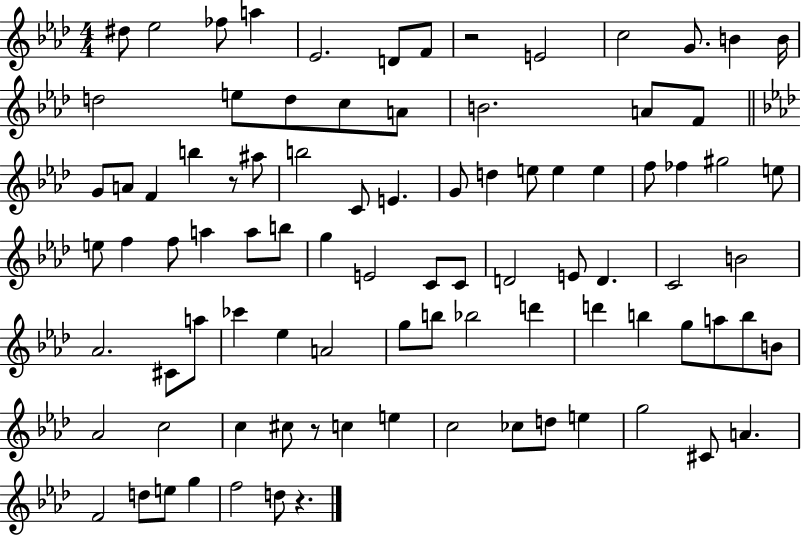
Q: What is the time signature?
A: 4/4